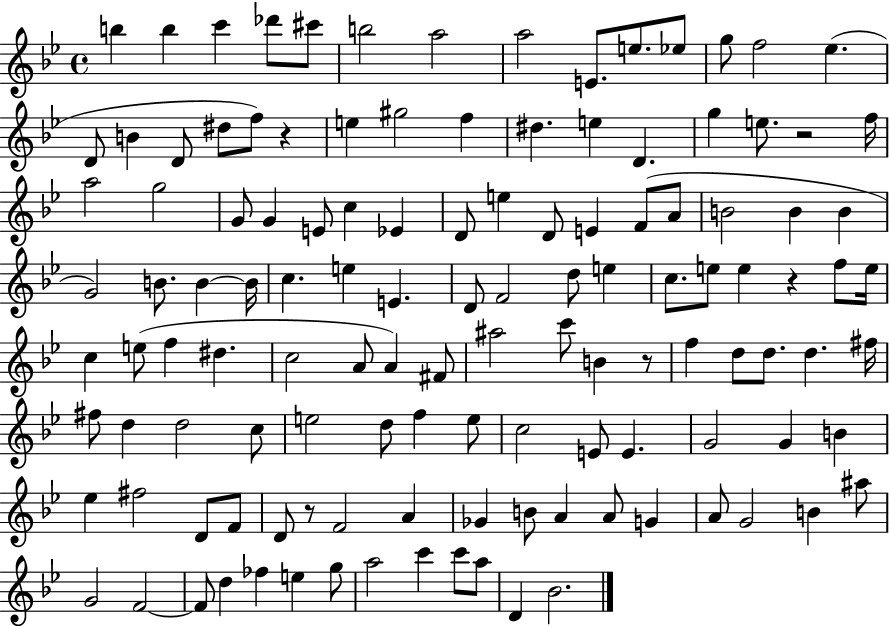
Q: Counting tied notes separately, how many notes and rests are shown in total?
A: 124